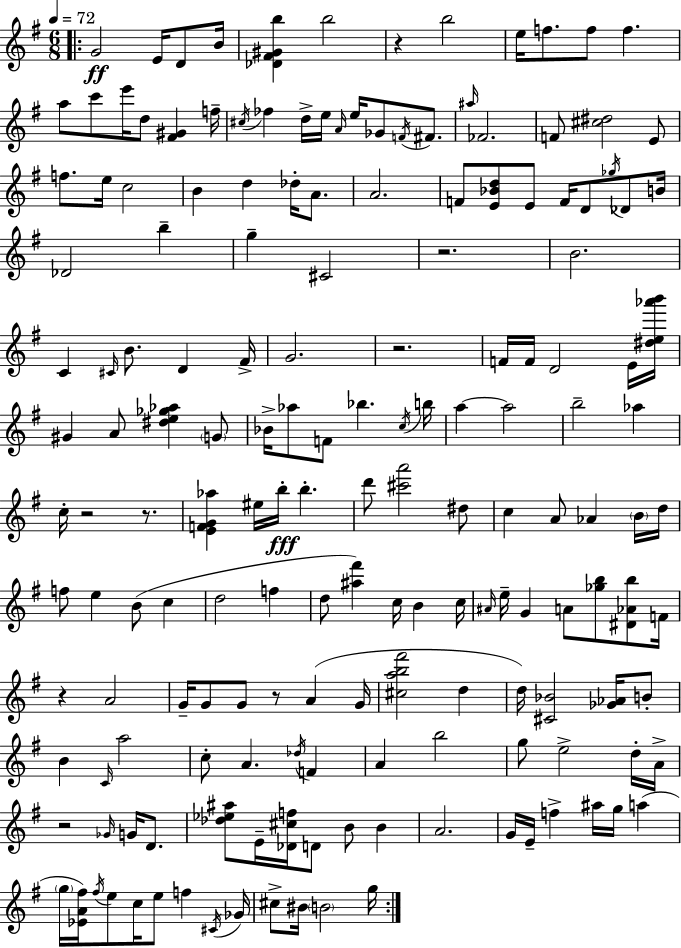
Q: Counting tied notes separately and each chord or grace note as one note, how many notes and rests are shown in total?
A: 170